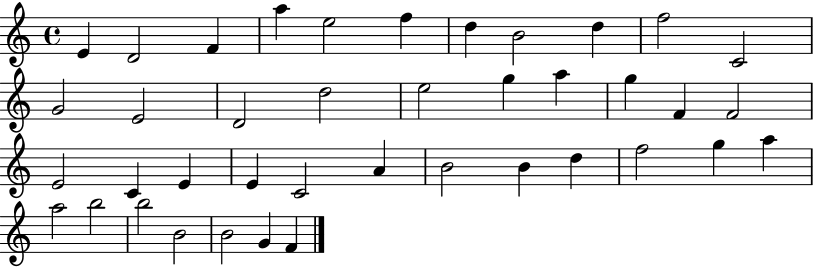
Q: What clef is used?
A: treble